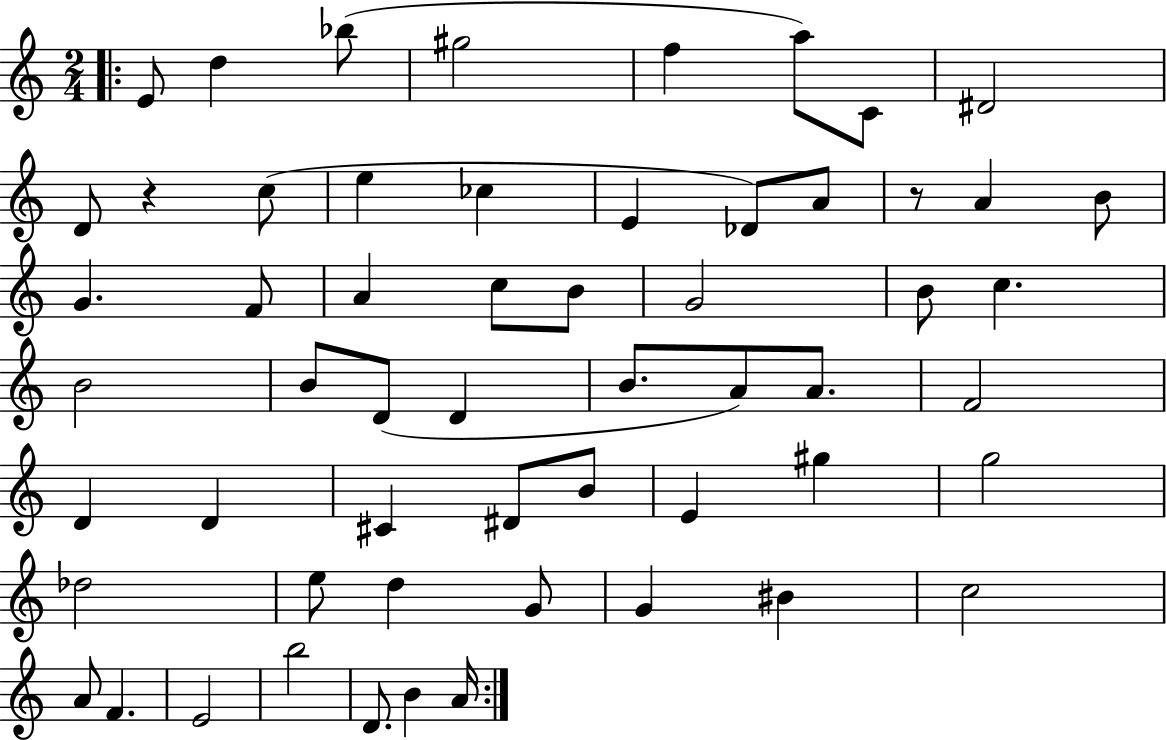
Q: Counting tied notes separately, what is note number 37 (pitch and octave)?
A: D#4